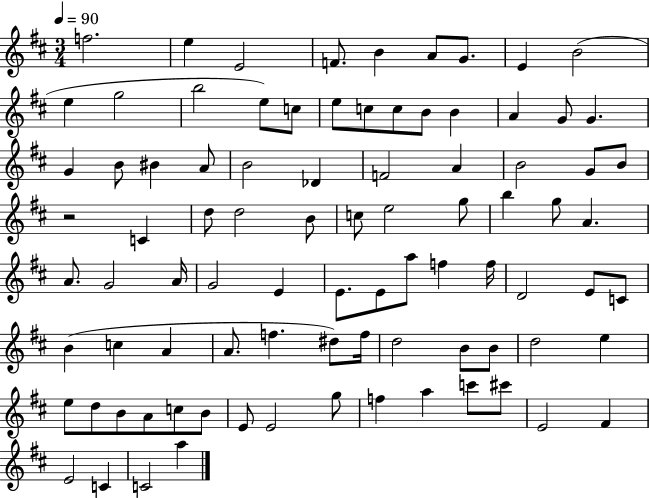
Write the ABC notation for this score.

X:1
T:
M:3/4
L:1/8
Q:1/4=90
K:D
=f6 | e2 E4 | =F3/2 B2 A G3/2 | E2 (B4 |
e2 g4 | b4 e) =c | e =c =c B B2 | A2 G G3 |
G2 B ^B2 A | B4 _D2 | =F4 A2 | B4 G B |
z4 =C2 | d d4 B | =c e4 g | b2 g A3 |
A3/2 G4 A/2 | G4 E2 | E3/2 E a =f2 =f/2 | D4 E =C |
(B2 =c2 A2 | A3/2 =f3 ^d) =f/2 | d4 B B | d4 e2 |
e d B A =c B | E E4 g | =f2 a2 =c' ^c' | E4 F2 |
E4 =C2 | =C4 a2 |]